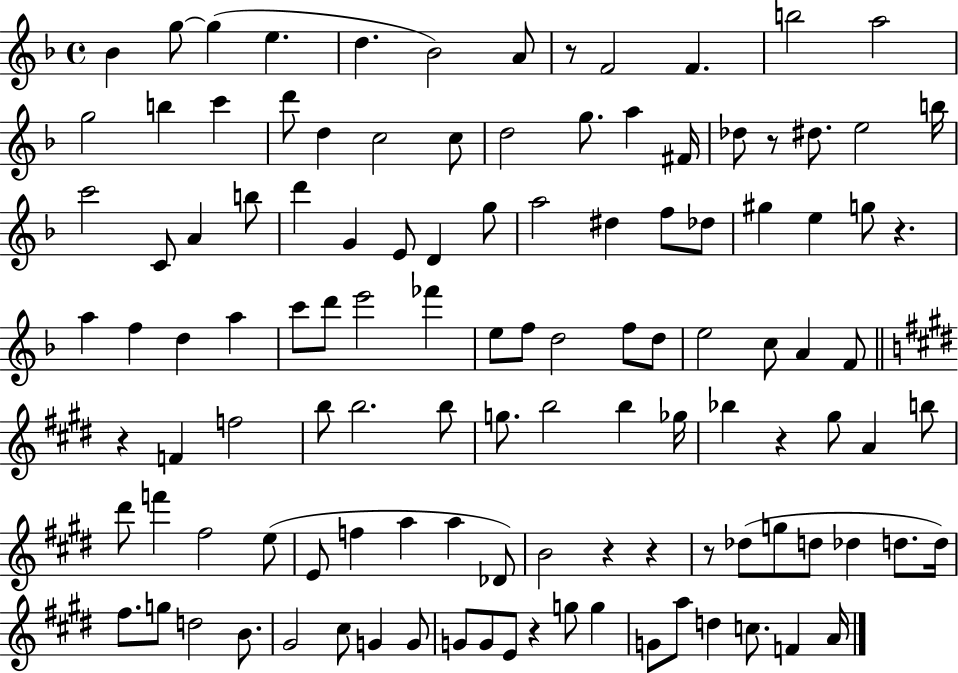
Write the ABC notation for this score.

X:1
T:
M:C
L:1/8
K:F
B2 g- (g2 e3 | d3 B4) A | z F4 F3 | =b4 a4 |
g4 =b2 c'2 | d' d2 c4 c | d4 g3/2 a2 ^F/2 | _d z ^d3/2 e4 =b/2 |
c'4 C A2 =b | d'2 G2 E D2 g | a4 ^d2 f _d | ^g2 e2 =g z3 |
a2 f2 d2 a2 | c' d' e'4 _f'2 | e f d4 f d | e4 c A2 F ||
K:E
z2 =F2 =f4 | b b6 b | =g3/2 b4 b2 _g/2 | _b2 z2 g A2 =b |
d' =f'2 ^f4 (e | E =f2 a2 a2 _D) | B4 z2 z2 | z (_d =g =d _d2 =d3/2 =d/2) |
f3/2 =g =d4 B3/2 | G4 c =G2 =G | =G =G E z2 =g =g2 | =G a =d2 =c3/2 =F2 A/2 |]